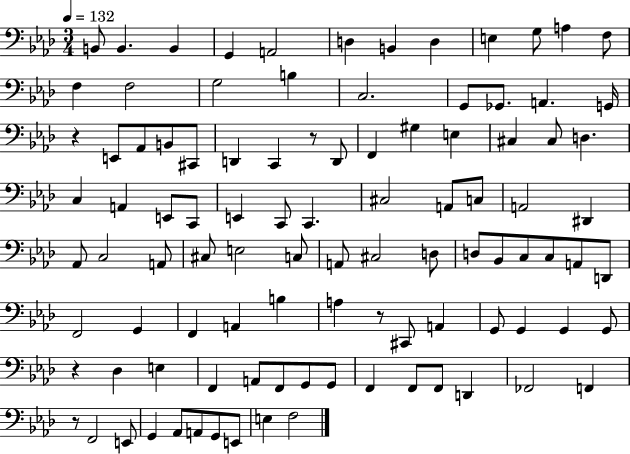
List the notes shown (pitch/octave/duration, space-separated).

B2/e B2/q. B2/q G2/q A2/h D3/q B2/q D3/q E3/q G3/e A3/q F3/e F3/q F3/h G3/h B3/q C3/h. G2/e Gb2/e. A2/q. G2/s R/q E2/e Ab2/e B2/e C#2/e D2/q C2/q R/e D2/e F2/q G#3/q E3/q C#3/q C#3/e D3/q. C3/q A2/q E2/e C2/e E2/q C2/e C2/q. C#3/h A2/e C3/e A2/h D#2/q Ab2/e C3/h A2/e C#3/e E3/h C3/e A2/e C#3/h D3/e D3/e Bb2/e C3/e C3/e A2/e D2/e F2/h G2/q F2/q A2/q B3/q A3/q R/e C#2/e A2/q G2/e G2/q G2/q G2/e R/q Db3/q E3/q F2/q A2/e F2/e G2/e G2/e F2/q F2/e F2/e D2/q Fb2/h F2/q R/e F2/h E2/e G2/q Ab2/e A2/e G2/e E2/e E3/q F3/h